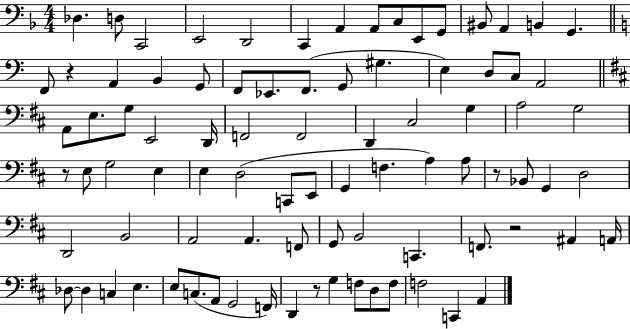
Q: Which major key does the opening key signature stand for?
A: F major